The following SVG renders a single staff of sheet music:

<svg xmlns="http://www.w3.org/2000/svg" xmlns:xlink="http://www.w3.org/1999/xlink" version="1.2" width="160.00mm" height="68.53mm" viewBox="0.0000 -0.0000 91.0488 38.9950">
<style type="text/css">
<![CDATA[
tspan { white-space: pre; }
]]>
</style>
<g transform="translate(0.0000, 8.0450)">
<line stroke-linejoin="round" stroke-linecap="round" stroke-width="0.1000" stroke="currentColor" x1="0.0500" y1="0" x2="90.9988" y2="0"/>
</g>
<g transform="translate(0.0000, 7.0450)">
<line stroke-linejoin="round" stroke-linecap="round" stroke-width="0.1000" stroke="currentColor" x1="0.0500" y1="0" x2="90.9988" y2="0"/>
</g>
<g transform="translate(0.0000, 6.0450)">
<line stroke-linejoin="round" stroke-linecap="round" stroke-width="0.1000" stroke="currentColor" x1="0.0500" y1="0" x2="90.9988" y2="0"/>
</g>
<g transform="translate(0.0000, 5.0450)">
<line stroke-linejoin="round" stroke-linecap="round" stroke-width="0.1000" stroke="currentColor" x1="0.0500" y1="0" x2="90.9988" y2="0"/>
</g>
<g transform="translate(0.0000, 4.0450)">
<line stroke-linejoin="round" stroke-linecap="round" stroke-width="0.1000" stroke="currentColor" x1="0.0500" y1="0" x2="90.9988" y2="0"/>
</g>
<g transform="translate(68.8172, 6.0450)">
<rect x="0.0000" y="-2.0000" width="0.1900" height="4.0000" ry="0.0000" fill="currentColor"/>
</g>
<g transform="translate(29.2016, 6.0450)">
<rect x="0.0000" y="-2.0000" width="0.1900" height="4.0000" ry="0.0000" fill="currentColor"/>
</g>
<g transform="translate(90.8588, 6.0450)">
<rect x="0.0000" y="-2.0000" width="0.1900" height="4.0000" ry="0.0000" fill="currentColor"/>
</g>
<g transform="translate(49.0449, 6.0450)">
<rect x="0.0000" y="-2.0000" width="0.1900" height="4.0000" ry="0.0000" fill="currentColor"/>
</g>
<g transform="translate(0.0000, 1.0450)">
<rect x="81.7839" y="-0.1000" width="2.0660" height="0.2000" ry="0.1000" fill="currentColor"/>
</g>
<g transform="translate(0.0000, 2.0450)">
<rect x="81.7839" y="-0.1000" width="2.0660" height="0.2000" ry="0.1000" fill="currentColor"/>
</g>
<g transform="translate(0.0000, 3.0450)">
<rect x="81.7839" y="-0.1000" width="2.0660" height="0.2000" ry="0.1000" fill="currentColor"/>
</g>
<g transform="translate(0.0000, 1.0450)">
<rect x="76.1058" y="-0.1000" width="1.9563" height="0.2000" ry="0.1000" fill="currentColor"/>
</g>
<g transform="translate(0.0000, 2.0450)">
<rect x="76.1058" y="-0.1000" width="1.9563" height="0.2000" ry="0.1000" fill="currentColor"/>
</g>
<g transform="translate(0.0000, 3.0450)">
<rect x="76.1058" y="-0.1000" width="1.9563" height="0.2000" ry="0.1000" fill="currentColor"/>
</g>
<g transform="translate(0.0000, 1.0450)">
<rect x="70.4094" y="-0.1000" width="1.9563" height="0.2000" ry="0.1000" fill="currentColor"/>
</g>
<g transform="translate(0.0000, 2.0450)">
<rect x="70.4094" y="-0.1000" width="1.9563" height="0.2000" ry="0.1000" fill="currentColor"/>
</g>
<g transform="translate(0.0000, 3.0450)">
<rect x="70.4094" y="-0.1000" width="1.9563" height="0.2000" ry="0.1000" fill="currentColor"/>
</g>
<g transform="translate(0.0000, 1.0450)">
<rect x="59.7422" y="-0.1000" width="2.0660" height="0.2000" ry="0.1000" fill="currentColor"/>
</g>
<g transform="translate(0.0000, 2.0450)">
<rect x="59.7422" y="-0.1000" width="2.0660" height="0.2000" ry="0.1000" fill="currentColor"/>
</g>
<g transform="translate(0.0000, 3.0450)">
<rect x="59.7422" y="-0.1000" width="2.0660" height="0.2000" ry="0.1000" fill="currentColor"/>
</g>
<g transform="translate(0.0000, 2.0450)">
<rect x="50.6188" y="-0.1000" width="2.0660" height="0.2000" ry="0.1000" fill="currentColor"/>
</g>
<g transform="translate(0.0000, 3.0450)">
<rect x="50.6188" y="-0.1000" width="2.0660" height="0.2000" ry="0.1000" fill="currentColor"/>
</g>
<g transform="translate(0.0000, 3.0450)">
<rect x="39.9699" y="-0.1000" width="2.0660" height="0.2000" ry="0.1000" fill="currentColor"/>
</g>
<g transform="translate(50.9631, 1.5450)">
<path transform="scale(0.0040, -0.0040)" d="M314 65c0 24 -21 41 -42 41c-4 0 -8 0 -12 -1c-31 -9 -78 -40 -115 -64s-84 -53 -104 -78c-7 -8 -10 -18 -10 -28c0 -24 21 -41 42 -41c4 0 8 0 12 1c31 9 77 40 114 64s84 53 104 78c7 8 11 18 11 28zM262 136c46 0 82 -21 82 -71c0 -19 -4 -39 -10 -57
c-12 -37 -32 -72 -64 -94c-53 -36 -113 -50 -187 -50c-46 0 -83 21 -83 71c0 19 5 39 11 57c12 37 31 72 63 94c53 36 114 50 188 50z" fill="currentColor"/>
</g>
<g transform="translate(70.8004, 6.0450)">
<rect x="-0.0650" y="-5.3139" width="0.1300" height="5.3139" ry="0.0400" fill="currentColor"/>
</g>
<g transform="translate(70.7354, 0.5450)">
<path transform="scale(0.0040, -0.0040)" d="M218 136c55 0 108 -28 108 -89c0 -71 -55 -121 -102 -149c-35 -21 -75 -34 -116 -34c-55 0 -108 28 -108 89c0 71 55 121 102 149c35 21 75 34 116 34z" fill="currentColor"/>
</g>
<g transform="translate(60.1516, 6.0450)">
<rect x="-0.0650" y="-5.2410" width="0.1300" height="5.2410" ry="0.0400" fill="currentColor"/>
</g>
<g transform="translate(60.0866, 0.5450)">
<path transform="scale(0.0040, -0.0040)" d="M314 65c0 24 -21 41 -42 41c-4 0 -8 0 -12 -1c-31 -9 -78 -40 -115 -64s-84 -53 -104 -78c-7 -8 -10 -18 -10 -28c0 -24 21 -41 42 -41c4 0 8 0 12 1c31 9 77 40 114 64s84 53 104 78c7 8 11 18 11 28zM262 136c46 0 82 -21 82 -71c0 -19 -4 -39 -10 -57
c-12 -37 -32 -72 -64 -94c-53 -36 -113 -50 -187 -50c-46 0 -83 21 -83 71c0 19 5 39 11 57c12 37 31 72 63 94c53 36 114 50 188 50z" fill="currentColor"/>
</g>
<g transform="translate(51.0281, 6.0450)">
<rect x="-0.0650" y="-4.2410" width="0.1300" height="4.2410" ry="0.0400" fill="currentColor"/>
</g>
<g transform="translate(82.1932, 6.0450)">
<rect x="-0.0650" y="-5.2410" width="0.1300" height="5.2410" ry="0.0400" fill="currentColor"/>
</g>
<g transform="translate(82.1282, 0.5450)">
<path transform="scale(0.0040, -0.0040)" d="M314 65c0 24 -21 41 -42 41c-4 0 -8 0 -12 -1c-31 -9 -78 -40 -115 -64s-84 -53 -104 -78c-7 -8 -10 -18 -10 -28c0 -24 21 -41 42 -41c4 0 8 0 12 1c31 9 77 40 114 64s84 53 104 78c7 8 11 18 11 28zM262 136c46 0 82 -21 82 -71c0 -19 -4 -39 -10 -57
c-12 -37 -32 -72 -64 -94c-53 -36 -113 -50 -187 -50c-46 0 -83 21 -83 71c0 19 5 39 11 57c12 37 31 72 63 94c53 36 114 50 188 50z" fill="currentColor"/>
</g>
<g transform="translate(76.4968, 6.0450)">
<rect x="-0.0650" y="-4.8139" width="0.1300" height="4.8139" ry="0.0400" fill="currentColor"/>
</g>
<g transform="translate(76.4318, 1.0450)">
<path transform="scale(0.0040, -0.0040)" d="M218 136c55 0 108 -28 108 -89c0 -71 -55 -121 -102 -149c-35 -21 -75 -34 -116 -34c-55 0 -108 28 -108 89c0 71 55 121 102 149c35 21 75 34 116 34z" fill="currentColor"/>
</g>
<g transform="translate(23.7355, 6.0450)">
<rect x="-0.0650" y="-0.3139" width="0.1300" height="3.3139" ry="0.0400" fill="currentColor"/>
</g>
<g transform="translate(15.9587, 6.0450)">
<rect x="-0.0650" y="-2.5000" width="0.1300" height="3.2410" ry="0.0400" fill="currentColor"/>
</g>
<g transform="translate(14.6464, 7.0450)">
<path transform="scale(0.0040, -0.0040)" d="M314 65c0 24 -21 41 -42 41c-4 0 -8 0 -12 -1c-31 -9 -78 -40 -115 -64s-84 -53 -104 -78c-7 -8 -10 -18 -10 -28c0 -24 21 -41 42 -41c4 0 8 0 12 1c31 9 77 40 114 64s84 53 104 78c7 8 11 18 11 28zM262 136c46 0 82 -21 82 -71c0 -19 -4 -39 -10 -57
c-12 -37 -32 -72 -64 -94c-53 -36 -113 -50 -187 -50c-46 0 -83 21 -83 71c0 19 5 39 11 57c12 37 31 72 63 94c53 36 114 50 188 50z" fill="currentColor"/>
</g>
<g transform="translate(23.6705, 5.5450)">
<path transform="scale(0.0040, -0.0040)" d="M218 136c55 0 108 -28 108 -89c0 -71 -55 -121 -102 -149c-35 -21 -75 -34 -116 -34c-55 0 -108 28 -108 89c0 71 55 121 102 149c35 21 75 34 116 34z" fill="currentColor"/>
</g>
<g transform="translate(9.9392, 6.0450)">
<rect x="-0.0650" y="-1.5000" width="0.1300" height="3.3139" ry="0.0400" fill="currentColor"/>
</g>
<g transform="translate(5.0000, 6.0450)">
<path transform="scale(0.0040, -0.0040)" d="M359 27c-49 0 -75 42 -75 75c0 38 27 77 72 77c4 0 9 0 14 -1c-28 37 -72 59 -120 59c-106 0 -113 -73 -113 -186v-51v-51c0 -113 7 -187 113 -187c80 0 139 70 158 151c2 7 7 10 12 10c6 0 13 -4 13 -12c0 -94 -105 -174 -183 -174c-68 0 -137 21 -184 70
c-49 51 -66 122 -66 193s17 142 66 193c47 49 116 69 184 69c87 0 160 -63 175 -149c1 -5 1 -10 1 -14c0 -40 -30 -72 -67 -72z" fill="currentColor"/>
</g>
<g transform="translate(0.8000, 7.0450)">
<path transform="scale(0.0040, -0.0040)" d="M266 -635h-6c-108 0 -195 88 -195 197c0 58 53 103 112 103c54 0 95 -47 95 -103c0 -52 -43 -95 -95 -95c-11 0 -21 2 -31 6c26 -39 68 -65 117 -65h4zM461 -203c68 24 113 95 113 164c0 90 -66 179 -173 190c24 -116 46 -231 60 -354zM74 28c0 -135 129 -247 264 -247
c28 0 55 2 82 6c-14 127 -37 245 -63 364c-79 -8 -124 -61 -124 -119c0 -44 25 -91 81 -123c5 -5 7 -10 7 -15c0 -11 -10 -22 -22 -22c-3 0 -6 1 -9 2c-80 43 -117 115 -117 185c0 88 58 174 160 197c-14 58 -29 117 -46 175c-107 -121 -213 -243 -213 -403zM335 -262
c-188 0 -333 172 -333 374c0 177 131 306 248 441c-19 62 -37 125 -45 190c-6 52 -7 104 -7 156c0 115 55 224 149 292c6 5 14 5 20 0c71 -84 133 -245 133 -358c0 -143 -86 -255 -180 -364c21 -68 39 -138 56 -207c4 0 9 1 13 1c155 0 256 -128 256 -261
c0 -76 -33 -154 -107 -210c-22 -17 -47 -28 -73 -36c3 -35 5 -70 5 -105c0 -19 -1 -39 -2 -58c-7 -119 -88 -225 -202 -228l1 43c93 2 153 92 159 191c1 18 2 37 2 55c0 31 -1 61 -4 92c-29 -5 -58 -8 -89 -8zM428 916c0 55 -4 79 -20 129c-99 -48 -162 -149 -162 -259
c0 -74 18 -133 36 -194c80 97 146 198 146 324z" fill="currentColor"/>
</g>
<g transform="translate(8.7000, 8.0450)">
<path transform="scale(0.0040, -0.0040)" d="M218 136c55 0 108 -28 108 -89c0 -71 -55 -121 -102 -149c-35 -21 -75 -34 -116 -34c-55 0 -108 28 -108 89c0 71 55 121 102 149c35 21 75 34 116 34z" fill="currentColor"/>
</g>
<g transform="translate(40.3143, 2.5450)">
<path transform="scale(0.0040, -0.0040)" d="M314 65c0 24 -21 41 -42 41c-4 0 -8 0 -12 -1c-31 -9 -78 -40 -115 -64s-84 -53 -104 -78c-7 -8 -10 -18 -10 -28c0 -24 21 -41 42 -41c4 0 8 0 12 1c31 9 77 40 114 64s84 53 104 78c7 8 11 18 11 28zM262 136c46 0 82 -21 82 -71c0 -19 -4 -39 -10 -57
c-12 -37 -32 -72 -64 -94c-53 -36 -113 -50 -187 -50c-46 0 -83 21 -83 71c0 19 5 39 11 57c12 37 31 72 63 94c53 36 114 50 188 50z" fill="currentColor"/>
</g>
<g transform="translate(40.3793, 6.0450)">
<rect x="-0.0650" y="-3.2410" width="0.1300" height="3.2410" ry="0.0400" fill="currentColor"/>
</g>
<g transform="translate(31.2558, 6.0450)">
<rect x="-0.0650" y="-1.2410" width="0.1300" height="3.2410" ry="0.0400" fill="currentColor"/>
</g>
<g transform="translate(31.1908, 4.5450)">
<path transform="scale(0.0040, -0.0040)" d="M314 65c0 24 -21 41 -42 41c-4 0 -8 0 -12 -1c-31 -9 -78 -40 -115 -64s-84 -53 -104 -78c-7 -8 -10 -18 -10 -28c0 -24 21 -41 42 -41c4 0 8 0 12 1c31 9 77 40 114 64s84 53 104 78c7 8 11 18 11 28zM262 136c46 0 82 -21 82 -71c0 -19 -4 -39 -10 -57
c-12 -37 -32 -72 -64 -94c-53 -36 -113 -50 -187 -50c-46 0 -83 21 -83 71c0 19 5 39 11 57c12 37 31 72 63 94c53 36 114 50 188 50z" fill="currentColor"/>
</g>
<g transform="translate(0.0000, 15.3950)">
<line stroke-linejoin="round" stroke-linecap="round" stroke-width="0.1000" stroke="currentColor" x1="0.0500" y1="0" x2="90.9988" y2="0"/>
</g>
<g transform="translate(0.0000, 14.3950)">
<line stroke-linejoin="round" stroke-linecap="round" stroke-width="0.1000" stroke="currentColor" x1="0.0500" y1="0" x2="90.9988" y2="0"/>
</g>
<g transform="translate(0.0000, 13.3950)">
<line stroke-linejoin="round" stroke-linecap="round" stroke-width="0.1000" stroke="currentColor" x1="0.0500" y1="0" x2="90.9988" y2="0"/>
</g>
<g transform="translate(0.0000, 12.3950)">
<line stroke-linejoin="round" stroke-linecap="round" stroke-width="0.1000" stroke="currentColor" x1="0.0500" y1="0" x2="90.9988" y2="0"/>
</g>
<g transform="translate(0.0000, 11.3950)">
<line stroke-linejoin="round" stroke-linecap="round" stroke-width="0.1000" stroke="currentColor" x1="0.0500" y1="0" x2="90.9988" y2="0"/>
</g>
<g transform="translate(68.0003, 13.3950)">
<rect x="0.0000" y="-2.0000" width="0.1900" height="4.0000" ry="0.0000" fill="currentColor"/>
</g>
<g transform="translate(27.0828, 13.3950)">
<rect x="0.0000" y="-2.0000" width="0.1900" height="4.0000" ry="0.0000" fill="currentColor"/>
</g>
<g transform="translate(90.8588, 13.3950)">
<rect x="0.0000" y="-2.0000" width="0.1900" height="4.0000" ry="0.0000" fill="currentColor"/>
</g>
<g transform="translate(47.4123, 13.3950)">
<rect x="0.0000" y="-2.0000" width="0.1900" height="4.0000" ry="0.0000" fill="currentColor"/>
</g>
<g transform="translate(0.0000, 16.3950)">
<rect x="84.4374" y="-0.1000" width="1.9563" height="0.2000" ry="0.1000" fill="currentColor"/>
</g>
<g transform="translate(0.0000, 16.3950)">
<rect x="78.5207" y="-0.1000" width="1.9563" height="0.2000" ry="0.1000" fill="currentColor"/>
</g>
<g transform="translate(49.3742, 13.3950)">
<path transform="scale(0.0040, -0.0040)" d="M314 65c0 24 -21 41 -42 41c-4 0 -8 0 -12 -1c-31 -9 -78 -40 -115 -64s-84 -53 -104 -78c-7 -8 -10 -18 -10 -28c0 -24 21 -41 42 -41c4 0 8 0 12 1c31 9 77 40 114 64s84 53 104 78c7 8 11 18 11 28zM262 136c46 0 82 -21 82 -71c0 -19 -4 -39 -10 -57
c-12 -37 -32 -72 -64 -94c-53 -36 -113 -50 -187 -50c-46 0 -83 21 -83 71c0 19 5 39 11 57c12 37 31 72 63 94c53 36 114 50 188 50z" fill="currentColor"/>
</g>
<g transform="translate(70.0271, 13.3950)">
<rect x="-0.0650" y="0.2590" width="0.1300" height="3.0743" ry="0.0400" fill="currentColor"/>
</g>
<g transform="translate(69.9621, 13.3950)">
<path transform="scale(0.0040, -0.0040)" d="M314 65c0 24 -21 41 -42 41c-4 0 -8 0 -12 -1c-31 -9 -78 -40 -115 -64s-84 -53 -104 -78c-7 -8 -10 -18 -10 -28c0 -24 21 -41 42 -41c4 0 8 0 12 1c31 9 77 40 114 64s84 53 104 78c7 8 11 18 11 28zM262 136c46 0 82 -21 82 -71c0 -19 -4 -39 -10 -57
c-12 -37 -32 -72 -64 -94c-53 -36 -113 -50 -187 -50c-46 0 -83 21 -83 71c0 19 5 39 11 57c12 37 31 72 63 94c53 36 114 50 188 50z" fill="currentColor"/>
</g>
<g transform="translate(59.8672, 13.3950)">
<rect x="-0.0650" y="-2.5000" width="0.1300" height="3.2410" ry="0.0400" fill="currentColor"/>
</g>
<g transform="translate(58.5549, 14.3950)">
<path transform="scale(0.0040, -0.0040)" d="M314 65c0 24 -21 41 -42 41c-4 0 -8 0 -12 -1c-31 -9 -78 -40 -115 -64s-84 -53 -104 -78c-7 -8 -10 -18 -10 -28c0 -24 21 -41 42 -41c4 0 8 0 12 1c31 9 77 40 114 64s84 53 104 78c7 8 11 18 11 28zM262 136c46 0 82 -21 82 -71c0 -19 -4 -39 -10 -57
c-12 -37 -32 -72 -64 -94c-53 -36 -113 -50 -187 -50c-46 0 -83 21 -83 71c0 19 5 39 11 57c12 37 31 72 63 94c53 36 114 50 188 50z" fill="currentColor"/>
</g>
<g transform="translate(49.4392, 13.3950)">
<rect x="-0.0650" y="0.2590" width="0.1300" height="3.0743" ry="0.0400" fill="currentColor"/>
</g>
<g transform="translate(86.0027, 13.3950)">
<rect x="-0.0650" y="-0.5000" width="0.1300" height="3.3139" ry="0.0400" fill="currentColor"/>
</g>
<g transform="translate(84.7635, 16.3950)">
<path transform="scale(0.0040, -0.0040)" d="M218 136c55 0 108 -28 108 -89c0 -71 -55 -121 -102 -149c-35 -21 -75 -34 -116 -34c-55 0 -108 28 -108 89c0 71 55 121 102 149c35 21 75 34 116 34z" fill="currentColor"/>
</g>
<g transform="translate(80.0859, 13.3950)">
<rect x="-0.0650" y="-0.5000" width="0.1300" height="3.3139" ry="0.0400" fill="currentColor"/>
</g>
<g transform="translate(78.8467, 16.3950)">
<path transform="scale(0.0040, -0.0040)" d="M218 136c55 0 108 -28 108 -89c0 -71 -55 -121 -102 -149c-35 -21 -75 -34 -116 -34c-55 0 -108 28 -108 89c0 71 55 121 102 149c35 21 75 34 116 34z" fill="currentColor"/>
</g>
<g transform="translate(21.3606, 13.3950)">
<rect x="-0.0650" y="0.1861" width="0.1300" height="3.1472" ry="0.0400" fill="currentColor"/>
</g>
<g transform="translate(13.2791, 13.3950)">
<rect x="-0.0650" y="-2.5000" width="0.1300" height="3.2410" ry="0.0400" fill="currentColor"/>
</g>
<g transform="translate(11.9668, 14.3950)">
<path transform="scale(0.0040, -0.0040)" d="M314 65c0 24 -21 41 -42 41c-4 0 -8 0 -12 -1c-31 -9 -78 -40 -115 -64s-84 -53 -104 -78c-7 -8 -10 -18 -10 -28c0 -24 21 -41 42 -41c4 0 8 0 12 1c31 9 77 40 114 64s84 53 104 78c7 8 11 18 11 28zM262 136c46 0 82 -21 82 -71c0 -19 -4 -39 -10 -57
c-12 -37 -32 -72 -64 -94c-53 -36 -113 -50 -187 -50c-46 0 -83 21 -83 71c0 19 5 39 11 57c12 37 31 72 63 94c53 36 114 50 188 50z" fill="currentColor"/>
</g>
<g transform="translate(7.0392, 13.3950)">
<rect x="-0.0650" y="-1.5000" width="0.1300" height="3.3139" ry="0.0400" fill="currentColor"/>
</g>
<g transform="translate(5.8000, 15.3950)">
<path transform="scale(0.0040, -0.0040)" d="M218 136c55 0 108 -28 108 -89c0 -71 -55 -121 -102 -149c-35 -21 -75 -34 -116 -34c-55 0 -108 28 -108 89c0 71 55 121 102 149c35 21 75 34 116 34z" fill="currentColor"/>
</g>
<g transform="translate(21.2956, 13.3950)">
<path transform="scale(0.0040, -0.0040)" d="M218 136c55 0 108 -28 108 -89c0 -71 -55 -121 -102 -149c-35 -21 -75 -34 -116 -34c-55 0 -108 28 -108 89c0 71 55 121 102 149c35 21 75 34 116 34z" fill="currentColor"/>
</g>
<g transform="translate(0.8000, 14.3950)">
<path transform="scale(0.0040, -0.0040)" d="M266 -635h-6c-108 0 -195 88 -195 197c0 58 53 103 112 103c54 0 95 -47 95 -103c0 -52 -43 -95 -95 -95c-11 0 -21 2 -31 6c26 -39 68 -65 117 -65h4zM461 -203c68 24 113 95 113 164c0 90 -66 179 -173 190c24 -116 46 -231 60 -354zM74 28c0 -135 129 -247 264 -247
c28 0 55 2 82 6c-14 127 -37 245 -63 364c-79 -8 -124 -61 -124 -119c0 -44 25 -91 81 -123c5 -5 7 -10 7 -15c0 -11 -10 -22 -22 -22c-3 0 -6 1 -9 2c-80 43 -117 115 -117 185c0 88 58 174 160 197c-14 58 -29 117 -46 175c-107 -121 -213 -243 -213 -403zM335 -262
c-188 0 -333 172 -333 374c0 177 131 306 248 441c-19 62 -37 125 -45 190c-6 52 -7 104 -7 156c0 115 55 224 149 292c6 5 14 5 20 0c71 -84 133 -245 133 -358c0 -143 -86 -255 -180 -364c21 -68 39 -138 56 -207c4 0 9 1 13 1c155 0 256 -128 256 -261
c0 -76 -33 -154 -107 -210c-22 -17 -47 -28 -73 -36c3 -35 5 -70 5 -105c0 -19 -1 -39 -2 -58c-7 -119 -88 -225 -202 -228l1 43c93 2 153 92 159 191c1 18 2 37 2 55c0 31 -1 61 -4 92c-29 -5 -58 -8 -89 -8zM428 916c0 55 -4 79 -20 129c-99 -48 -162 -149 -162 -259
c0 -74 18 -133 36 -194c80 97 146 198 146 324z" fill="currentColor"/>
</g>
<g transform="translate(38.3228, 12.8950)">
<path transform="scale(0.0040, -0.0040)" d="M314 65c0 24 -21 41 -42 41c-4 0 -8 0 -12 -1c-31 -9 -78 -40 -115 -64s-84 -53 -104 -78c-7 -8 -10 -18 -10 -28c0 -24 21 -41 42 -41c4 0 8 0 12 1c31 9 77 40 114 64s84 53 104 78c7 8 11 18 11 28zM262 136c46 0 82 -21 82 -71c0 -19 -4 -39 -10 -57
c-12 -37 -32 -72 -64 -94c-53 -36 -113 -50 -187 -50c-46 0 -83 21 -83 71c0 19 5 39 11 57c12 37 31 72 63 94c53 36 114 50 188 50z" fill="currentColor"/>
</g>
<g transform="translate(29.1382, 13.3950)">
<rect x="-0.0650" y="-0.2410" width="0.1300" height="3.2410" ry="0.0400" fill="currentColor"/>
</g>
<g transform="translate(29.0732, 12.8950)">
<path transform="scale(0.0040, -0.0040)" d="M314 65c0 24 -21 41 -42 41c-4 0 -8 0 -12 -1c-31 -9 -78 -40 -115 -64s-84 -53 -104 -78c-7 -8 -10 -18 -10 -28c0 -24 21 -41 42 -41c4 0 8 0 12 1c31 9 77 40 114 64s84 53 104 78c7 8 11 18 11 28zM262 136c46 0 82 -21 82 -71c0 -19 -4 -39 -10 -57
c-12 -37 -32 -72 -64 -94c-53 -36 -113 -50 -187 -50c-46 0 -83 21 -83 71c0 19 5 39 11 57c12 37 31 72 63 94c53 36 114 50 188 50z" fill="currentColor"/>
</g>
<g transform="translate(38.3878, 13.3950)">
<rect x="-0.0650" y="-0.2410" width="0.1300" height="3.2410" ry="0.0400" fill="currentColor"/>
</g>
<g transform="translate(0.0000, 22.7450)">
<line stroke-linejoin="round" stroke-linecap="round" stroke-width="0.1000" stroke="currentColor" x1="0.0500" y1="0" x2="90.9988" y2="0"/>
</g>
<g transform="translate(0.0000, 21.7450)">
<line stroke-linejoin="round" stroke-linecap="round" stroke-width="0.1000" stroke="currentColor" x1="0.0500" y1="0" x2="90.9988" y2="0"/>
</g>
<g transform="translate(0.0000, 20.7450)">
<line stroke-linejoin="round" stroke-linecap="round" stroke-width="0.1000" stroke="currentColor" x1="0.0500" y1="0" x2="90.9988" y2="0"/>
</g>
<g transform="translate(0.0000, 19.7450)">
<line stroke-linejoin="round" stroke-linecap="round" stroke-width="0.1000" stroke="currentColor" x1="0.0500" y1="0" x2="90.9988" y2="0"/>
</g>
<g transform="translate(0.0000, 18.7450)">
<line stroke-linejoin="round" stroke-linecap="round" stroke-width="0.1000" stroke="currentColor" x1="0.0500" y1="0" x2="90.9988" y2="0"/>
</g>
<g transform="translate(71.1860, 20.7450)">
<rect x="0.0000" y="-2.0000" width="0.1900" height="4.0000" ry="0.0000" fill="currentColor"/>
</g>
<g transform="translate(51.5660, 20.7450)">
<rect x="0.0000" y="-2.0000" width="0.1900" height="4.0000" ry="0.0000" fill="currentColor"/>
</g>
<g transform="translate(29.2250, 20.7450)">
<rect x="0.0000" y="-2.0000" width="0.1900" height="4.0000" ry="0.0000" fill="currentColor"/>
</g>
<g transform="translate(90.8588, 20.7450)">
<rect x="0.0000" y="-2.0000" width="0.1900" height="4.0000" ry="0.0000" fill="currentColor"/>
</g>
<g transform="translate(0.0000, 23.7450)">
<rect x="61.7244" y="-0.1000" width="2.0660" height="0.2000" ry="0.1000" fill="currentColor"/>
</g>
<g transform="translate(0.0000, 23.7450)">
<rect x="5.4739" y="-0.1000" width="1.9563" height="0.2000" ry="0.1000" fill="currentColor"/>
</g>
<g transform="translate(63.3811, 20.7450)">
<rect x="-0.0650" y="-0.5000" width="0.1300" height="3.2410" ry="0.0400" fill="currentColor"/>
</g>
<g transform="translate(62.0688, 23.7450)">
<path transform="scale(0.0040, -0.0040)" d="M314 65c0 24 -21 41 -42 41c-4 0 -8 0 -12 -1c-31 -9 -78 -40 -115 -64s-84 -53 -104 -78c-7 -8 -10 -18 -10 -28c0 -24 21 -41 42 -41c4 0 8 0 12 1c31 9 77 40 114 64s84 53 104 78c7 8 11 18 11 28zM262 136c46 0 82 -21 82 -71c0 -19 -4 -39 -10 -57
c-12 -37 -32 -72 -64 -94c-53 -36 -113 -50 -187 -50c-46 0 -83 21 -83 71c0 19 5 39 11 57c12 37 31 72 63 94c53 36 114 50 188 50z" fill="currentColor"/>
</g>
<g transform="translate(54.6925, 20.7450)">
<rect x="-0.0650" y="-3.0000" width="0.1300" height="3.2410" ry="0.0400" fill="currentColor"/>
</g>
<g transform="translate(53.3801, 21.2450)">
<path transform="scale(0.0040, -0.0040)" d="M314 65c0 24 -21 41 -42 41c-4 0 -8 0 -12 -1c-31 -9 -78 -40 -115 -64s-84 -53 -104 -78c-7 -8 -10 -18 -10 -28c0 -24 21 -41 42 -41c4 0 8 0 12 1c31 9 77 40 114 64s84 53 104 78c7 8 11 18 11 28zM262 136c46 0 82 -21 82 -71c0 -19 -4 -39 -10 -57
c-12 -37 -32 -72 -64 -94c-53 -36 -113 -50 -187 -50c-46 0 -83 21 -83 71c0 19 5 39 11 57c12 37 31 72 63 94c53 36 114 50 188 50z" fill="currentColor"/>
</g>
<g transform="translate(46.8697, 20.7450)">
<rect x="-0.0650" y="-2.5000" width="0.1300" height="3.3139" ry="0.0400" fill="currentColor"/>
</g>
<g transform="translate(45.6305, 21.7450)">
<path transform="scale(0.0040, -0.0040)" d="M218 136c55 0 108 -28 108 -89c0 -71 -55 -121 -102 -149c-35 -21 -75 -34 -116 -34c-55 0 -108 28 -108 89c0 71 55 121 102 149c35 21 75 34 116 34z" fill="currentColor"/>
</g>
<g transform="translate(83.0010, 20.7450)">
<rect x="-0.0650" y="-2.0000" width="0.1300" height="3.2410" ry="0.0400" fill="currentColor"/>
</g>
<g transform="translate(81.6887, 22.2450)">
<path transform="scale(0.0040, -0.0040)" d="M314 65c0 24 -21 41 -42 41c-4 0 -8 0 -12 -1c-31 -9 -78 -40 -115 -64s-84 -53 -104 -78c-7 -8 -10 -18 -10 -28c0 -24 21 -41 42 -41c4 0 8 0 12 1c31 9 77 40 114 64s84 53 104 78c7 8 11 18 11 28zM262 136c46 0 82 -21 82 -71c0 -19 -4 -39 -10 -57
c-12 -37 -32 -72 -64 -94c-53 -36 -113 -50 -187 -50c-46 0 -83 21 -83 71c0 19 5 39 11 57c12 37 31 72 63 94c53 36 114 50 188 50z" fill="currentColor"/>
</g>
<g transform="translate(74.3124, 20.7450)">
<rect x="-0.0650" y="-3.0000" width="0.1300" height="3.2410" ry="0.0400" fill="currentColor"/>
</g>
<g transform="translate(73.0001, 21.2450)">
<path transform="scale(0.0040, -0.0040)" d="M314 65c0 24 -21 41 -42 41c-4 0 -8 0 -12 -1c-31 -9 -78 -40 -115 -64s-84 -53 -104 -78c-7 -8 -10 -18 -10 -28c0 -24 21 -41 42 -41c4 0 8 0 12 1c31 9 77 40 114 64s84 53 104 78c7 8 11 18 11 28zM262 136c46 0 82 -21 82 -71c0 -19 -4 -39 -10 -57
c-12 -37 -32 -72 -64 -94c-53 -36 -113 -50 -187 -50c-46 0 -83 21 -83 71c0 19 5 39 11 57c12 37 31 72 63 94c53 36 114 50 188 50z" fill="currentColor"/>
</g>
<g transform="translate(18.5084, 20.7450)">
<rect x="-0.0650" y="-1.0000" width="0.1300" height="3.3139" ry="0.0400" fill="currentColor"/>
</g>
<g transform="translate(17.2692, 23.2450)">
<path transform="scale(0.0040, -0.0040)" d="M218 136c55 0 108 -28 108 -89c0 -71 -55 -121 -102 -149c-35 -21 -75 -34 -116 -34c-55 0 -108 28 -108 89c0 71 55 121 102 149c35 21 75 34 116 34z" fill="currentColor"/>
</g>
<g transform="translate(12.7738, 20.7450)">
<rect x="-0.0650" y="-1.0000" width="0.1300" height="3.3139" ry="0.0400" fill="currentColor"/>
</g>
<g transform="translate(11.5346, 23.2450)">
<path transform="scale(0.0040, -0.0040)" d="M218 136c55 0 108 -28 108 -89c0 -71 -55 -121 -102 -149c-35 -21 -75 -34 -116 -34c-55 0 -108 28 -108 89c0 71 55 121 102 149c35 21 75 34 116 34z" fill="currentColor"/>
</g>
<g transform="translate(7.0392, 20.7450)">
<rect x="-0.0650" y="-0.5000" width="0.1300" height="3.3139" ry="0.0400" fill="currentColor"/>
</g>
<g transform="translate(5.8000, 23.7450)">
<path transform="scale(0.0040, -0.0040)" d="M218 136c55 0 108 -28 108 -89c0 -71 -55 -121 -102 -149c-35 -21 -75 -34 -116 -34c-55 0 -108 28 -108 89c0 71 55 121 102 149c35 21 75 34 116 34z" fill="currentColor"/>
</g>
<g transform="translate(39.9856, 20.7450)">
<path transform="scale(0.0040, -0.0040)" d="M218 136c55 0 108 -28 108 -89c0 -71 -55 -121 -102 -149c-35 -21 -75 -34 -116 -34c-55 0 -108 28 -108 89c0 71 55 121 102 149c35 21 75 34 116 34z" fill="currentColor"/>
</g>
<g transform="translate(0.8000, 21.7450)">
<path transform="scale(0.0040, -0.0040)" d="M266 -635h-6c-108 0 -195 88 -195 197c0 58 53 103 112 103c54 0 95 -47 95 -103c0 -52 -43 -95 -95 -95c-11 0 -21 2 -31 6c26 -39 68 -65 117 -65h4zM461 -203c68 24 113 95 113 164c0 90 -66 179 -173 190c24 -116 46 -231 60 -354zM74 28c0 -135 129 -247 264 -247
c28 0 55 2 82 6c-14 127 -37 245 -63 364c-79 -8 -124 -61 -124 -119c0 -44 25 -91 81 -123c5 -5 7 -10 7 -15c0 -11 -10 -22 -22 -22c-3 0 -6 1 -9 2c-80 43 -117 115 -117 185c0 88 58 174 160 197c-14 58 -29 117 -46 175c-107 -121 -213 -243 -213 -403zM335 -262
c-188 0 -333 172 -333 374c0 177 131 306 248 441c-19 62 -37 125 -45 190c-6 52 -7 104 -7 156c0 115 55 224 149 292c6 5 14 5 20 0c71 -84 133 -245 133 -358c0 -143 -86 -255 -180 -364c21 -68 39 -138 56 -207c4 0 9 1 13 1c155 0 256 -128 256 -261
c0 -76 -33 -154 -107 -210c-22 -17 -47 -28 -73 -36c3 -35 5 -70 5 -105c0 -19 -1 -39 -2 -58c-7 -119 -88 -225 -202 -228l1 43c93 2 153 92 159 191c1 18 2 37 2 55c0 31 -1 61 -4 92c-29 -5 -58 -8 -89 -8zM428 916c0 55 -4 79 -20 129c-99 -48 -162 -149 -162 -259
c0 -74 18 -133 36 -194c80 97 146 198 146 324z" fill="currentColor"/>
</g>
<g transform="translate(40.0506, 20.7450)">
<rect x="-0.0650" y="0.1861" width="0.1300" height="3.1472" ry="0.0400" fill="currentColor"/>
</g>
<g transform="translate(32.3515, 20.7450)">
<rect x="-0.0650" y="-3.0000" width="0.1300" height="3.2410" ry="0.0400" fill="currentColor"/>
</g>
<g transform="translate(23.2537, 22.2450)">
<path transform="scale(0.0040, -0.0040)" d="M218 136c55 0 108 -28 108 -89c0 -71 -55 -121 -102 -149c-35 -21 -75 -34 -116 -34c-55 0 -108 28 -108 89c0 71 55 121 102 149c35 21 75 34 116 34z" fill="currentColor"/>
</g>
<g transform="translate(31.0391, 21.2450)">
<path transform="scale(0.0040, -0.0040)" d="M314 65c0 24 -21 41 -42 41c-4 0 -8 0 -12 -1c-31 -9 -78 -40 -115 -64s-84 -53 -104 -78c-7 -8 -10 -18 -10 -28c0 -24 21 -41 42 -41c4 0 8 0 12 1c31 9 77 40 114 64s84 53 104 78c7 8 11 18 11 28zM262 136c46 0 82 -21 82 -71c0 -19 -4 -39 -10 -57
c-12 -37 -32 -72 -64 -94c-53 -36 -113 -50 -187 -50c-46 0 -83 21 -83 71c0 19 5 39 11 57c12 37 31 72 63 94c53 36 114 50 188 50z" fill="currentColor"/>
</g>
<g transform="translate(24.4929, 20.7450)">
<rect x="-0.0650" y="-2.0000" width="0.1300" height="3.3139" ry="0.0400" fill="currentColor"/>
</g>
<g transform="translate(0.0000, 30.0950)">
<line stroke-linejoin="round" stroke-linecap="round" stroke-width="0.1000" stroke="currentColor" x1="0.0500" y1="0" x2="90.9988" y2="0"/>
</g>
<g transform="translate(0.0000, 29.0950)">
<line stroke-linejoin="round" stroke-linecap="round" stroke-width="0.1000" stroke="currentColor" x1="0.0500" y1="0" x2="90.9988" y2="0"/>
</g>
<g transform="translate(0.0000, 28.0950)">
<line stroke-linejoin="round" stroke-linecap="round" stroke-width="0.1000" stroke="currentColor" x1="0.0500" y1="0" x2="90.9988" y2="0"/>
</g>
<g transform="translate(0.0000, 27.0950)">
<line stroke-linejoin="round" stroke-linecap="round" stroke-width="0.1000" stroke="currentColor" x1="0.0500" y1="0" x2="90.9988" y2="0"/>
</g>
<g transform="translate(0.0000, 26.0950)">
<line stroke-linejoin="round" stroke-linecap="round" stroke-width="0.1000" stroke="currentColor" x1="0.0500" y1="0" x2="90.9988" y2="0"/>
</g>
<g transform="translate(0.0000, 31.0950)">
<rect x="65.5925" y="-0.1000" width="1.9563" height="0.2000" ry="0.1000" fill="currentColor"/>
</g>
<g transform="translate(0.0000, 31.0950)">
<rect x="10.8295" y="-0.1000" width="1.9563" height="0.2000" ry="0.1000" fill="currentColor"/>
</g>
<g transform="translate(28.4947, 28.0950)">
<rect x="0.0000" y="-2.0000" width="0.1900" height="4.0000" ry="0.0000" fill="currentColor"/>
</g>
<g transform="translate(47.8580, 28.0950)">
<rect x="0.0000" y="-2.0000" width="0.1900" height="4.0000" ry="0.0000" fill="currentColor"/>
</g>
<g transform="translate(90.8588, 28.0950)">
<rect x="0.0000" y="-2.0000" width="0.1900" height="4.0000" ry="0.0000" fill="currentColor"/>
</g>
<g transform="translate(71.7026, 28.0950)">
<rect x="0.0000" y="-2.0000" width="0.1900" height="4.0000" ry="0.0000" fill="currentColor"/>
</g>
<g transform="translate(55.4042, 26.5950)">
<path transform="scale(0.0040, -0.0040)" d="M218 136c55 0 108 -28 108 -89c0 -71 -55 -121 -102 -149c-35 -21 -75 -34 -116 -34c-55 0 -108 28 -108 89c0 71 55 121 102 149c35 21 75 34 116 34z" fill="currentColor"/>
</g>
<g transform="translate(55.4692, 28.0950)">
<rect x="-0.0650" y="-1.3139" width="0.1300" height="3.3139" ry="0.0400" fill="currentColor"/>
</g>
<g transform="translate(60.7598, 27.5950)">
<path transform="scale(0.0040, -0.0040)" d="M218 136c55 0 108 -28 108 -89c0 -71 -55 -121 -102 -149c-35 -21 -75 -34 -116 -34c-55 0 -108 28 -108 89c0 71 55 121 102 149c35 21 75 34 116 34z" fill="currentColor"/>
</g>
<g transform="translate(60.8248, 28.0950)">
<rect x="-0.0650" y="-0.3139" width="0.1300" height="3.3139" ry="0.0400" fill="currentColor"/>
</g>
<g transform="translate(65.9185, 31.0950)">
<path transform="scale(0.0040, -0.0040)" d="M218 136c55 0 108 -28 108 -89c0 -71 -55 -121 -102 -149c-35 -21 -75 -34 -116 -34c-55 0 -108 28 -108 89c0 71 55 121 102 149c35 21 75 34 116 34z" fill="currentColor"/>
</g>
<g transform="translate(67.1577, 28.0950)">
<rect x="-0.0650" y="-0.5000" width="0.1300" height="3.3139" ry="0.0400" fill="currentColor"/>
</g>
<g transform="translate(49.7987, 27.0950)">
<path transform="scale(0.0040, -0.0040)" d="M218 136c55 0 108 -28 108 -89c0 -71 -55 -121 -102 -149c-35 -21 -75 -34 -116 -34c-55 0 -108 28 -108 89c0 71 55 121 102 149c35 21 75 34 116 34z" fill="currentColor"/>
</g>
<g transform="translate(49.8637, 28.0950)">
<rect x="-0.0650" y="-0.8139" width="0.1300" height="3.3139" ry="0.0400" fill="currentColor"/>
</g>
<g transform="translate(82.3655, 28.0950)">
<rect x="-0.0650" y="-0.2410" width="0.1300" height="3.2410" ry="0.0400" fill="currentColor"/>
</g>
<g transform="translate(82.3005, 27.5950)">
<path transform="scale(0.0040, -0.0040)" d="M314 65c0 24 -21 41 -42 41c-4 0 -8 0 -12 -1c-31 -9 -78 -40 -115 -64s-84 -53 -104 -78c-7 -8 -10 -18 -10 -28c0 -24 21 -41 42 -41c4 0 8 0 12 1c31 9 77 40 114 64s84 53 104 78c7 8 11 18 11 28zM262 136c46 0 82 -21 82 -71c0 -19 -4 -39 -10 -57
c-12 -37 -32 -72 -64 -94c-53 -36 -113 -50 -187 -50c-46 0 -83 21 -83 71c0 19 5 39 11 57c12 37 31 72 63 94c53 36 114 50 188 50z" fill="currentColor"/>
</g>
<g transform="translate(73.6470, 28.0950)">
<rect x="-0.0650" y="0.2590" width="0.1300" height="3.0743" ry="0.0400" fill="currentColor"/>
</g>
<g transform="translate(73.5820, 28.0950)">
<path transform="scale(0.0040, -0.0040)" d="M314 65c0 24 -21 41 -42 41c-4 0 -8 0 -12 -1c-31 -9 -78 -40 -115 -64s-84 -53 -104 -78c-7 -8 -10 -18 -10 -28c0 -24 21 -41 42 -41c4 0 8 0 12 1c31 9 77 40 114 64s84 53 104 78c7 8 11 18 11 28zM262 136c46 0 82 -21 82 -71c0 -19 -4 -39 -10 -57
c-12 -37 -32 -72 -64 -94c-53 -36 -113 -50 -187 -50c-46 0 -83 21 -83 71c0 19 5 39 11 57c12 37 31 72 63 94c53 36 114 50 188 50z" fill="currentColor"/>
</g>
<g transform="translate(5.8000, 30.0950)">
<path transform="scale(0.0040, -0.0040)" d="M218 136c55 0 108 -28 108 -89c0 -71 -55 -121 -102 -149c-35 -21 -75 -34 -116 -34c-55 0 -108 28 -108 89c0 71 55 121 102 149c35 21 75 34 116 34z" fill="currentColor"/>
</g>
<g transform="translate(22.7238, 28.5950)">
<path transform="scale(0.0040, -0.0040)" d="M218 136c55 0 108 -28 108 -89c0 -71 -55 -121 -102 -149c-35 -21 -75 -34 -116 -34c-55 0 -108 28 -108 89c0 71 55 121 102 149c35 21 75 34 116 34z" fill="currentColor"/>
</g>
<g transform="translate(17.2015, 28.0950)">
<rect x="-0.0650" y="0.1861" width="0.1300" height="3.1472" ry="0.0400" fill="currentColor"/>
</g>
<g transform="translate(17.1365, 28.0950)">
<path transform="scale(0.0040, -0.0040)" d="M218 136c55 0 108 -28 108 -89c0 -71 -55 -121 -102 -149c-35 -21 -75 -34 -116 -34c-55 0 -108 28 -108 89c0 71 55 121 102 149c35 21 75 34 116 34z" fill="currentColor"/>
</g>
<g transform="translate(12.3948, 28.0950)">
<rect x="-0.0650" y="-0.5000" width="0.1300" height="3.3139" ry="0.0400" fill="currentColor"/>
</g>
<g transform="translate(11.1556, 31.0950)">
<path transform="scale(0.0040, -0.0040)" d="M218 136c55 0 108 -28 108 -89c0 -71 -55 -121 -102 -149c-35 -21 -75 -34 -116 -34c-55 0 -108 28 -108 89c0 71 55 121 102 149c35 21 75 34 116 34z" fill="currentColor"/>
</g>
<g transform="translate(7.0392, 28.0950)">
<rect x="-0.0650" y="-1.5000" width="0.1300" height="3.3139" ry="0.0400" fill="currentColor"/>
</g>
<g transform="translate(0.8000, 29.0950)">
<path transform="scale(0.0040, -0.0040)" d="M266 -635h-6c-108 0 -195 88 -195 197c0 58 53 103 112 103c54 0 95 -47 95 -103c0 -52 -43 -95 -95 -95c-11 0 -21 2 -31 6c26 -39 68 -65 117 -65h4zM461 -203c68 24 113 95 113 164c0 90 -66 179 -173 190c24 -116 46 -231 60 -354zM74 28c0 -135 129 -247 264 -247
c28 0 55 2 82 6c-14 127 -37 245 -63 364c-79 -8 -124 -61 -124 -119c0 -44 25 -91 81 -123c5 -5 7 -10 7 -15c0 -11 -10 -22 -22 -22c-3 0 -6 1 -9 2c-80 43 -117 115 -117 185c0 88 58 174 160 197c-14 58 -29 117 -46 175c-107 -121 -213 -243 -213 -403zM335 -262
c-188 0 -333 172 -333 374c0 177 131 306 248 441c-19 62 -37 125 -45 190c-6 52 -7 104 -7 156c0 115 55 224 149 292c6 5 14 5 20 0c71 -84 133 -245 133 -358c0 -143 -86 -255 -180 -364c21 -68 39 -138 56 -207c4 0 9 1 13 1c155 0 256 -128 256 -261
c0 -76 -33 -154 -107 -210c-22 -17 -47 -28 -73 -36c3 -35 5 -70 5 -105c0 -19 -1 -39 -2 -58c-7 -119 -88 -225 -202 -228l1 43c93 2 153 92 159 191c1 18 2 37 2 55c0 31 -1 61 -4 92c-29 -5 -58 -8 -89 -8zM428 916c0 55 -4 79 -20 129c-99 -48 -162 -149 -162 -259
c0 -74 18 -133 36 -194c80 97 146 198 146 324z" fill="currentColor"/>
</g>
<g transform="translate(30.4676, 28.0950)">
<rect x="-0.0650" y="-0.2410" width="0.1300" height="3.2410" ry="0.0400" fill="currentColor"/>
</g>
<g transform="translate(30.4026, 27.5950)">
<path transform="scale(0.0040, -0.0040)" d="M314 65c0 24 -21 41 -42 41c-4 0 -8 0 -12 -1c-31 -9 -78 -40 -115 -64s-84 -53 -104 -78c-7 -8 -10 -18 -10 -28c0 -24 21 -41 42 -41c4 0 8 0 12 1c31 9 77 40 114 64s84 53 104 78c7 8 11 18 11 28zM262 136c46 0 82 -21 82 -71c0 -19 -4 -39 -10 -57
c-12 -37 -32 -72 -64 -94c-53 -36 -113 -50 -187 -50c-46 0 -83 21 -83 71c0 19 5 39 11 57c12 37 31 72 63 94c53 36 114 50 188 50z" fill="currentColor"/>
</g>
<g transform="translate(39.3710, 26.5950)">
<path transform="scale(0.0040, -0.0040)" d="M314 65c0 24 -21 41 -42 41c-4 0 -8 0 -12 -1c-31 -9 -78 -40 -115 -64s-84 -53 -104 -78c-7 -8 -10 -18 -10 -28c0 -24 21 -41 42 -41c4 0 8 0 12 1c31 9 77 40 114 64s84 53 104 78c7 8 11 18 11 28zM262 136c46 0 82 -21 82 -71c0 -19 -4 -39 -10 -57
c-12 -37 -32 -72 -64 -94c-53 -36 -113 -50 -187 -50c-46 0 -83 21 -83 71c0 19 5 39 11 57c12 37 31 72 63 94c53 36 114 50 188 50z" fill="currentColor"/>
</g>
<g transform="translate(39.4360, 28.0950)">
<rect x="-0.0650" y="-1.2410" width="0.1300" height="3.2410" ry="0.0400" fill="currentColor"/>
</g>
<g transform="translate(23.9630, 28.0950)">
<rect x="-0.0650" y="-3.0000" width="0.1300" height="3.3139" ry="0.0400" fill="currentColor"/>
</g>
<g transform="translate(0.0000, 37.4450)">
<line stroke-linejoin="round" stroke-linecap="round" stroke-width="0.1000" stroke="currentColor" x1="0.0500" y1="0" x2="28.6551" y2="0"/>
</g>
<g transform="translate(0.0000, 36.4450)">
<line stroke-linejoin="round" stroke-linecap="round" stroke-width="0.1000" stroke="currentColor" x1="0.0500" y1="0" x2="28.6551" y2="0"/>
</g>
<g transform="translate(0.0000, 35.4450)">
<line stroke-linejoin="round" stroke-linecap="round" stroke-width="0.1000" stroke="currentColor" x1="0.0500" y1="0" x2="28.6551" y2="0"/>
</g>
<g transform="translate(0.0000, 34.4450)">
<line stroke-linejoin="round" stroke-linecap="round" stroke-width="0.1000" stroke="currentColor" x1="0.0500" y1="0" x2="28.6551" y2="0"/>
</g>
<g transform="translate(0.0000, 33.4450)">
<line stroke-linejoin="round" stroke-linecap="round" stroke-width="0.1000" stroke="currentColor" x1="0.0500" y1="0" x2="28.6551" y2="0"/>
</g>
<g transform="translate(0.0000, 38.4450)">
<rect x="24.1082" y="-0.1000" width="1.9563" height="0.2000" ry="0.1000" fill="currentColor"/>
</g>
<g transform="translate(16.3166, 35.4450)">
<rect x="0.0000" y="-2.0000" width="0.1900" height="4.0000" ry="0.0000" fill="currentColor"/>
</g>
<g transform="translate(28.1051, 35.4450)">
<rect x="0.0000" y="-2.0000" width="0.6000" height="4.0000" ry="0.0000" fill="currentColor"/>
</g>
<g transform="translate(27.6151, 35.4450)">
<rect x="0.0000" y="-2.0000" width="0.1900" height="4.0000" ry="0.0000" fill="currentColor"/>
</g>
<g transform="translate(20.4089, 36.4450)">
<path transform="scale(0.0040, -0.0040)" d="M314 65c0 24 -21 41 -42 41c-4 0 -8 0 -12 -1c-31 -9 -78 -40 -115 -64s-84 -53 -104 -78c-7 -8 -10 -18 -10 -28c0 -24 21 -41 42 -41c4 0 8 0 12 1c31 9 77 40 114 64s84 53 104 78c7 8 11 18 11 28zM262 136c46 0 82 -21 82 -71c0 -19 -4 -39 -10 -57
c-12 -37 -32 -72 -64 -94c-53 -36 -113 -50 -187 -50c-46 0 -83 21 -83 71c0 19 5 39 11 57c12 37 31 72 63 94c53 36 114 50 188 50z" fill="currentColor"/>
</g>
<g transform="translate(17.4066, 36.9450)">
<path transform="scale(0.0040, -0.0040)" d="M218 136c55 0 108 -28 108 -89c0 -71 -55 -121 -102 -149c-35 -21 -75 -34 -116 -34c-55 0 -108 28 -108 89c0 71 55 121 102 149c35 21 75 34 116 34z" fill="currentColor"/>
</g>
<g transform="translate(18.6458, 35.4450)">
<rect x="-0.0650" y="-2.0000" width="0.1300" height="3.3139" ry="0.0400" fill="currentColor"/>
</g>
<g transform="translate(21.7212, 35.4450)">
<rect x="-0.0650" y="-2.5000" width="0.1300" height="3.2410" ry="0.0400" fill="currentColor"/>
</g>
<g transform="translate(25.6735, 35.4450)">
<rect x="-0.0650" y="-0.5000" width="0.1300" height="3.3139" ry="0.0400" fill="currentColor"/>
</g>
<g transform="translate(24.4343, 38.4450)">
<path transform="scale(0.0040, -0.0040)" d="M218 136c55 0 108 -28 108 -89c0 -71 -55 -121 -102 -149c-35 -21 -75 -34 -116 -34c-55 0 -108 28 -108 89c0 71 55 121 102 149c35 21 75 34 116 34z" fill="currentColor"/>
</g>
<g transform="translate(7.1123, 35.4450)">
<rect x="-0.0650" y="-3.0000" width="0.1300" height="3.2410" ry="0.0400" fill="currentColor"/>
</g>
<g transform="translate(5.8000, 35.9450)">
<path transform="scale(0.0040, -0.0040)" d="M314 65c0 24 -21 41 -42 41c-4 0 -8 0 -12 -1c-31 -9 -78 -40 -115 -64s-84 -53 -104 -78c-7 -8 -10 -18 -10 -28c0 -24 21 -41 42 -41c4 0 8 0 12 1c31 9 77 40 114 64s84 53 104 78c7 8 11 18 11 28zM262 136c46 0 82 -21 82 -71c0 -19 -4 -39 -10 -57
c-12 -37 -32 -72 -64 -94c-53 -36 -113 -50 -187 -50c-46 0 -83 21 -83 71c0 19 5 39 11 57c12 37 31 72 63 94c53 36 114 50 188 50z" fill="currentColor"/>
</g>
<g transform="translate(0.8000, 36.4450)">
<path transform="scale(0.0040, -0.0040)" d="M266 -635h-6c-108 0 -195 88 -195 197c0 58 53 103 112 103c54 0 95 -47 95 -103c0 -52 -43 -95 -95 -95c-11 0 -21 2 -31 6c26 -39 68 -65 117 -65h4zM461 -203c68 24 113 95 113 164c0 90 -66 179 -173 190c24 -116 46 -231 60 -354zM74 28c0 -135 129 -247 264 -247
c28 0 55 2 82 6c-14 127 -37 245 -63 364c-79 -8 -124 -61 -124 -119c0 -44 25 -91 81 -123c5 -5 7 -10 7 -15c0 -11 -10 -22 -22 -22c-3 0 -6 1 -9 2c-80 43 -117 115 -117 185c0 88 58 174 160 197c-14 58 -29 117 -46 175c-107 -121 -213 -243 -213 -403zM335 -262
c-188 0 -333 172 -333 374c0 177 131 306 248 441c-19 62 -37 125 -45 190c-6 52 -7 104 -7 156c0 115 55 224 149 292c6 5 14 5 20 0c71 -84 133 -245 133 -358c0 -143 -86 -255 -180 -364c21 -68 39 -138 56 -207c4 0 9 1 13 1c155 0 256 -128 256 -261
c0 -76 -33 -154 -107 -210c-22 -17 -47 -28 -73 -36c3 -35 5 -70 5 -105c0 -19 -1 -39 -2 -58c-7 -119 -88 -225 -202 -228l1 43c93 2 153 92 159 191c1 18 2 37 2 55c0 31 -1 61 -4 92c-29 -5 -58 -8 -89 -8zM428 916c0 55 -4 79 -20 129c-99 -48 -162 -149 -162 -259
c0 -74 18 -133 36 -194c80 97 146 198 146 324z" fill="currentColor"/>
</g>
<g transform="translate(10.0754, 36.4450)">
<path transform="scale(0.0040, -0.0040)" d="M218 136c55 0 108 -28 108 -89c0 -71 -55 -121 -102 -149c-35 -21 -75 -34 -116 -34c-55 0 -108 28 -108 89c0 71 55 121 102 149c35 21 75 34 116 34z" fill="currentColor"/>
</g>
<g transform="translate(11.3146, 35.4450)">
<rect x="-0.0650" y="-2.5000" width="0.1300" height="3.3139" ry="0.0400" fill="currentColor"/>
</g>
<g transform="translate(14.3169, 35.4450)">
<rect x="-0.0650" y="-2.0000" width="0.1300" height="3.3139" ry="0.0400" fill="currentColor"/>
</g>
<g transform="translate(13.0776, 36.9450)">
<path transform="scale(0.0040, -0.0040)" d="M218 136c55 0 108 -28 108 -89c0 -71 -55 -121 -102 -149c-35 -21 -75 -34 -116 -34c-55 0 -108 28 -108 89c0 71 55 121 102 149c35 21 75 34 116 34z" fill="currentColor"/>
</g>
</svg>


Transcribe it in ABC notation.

X:1
T:
M:C
L:1/8
K:C
E2 G4 c2 | e4 b4 | d'4 f'4 | f'2 e'2 f'4 |
E2 G4 B2 | c4 c4 | B4 G4 | B4 C2 C2 |
C2 D2 D2 F2 | A4 B2 G2 | A4 C4 | A4 F4 |
E2 C2 B2 A2 | c4 e4 | d2 e2 c2 C2 | B4 c4 |
A4 G2 F2 | F2 G4 C2 |]